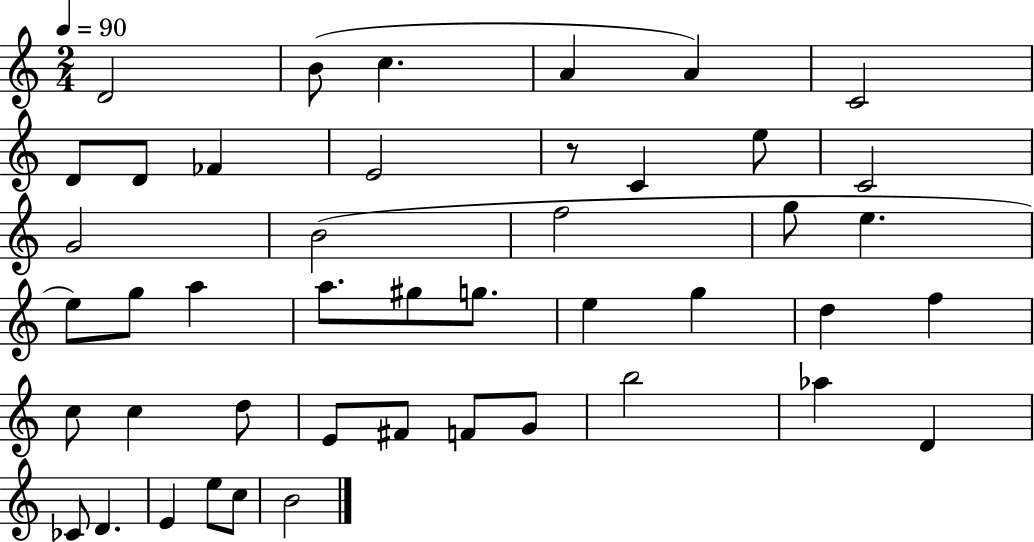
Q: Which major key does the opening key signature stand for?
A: C major